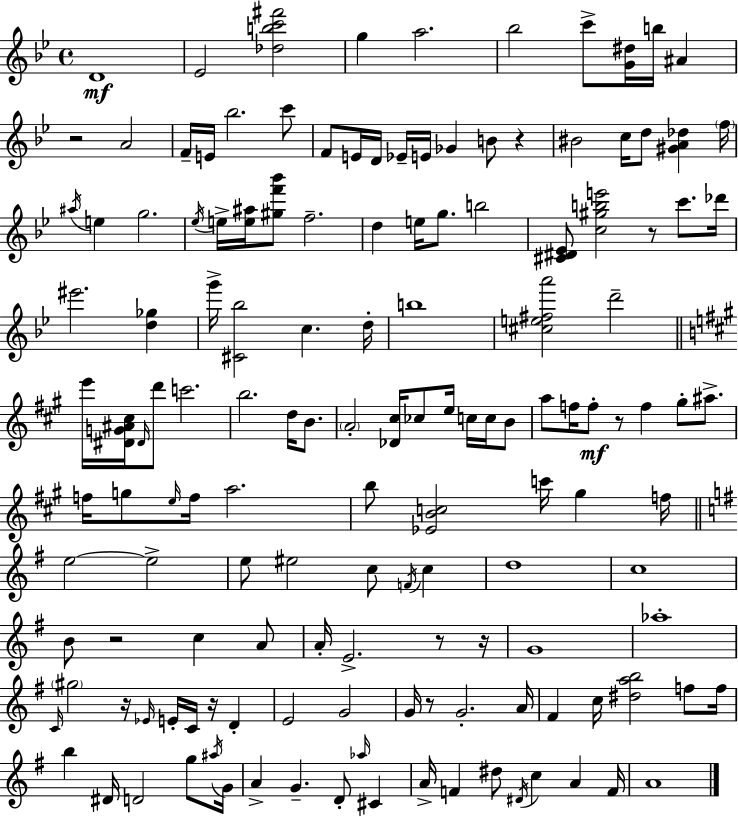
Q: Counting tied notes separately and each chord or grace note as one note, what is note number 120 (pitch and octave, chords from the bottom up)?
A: A#5